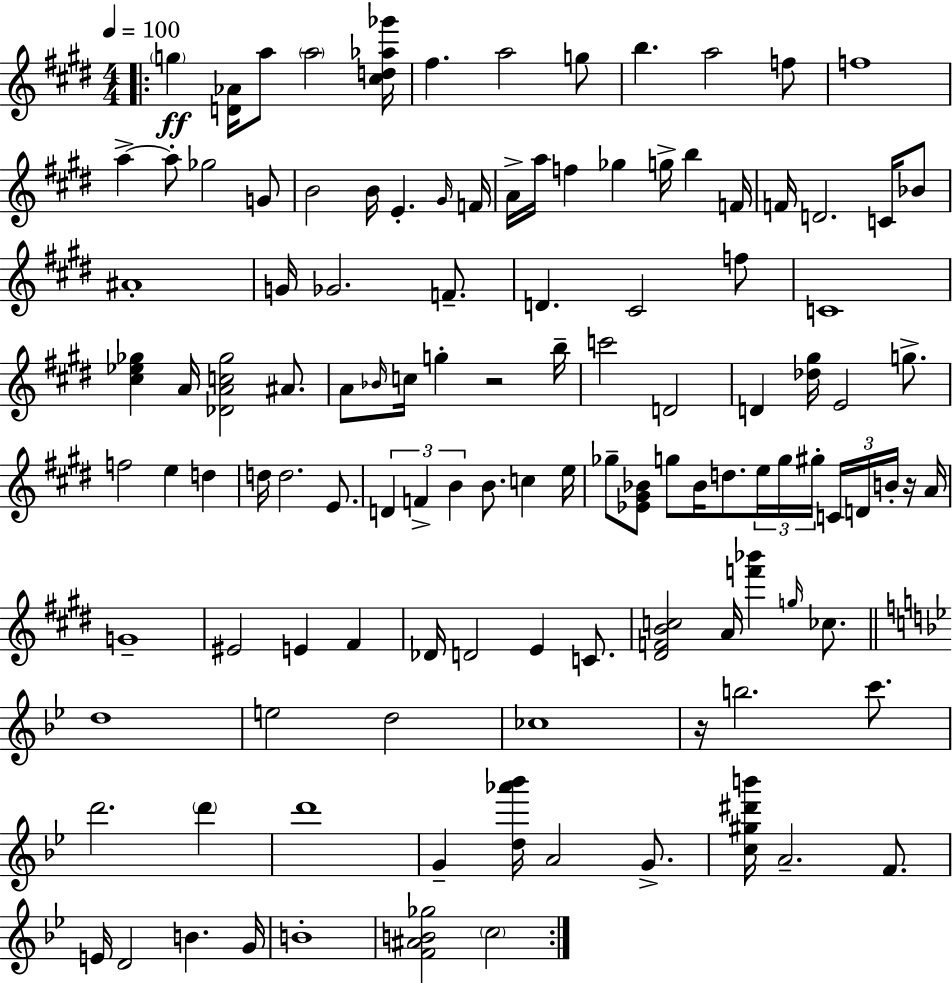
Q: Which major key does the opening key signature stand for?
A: E major